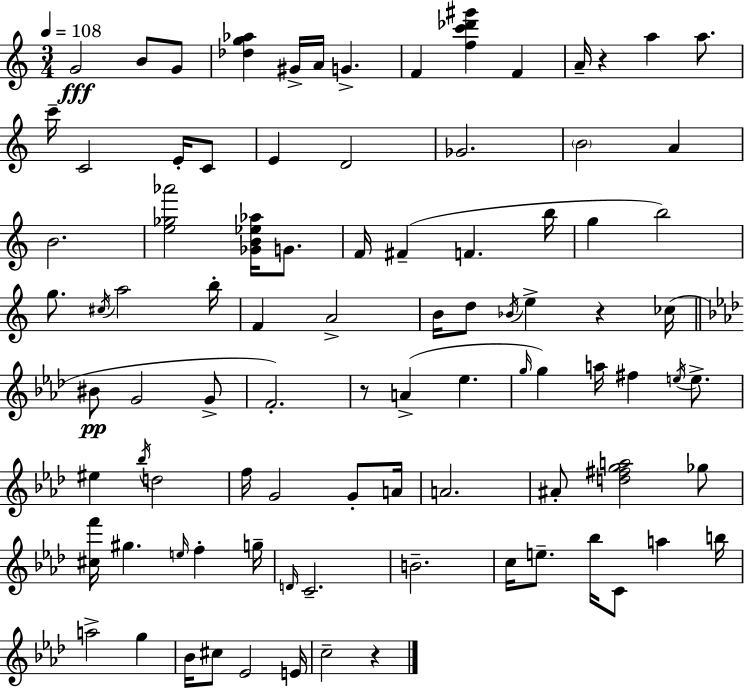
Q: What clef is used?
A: treble